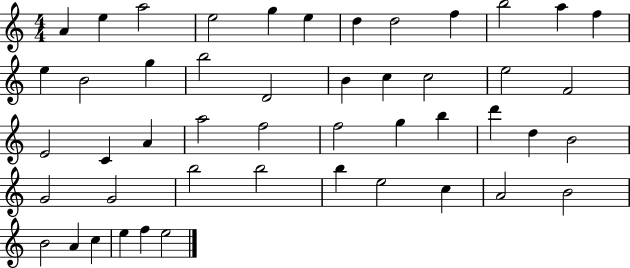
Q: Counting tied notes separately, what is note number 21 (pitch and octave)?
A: E5